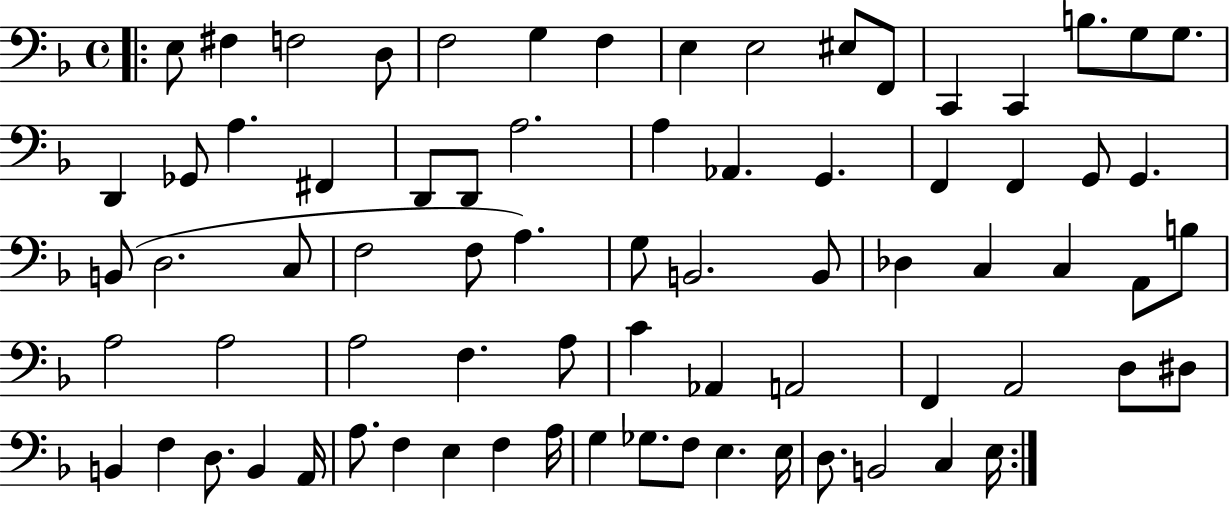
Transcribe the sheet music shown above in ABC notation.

X:1
T:
M:C
L:1/8
K:F clef=bass
|: E, ^F,2 =F,4 D, | F,4 G,2 F,2 | E,2 E,4 ^E, F,, | C,,2 C,,2 =B,3/2 G, G,3/2 |
D,,2 _G,, A,3 ^F,,2 | D,, D,, A,6 | A,2 _A,,3 G,,3 | F,,2 F,,2 G,, G,,3 |
(=B,, D,6 C, | F,4 F, A,3) | G, =B,,6 =B,, | _D,2 C,2 C,2 A,, =B, |
A,4 A,4 | A,4 F,3 A, | C2 _A,,2 =A,,4 | F,,2 A,,4 D, ^D, |
=B,,2 F,2 D,3/2 =B,,2 A,,/2 | A,3/2 F,2 E,2 F,2 A,/2 | G,2 _G,3/2 F, E,3 E,/2 | D,3/2 =B,,4 C,2 E,/2 :|